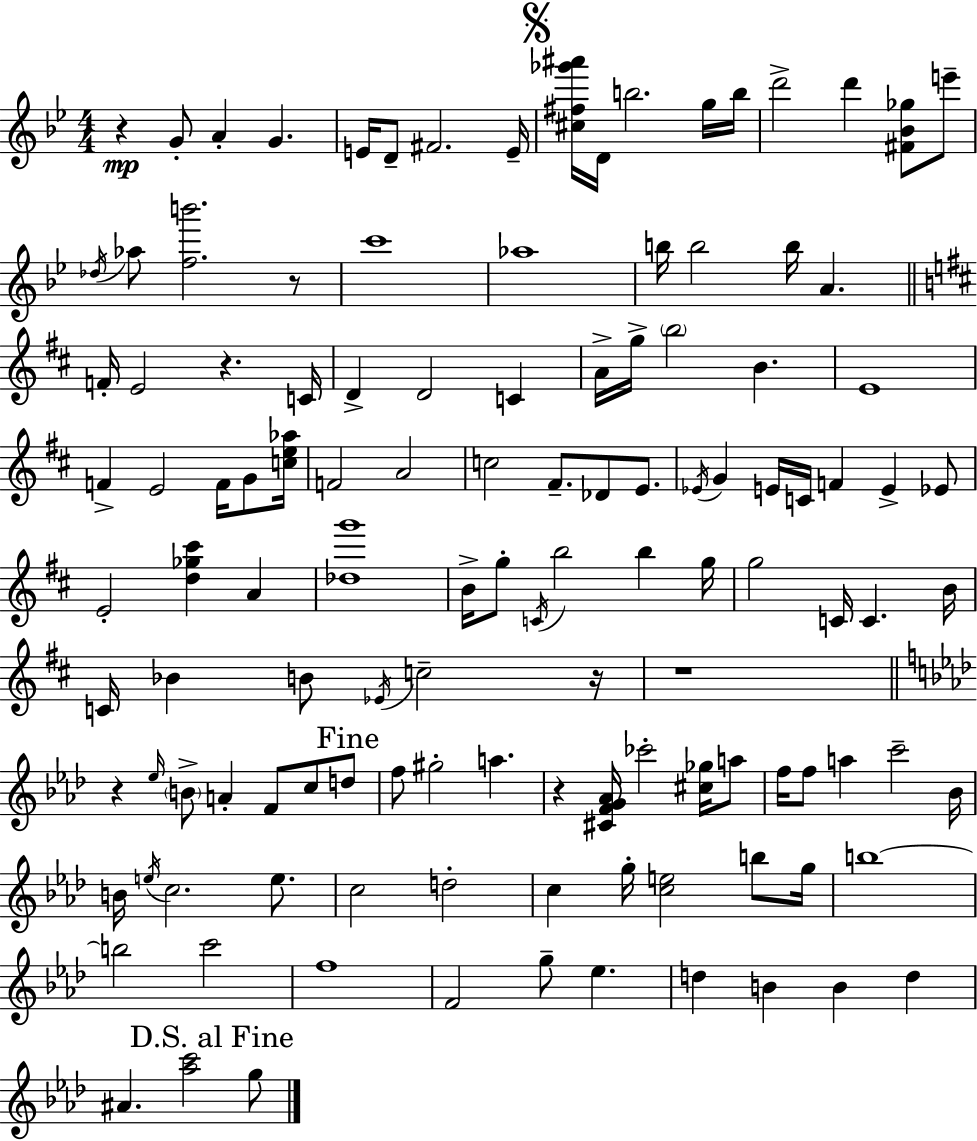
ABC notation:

X:1
T:
M:4/4
L:1/8
K:Gm
!mp!z2 .G .A2 G3 | =E/2 !tenuto!D ^F6 !tenuto!=E/2 !segno!| [^c^f_g'^a']/2 D/2 =b6 =g/2 =b/2 | !accent!d'4 d'2 [^FB_g] !tenuto!=e' |
{/_d/2} _a [f=b']6 z | c'8 | _a8 | =b/2 =b4 =b/2 A3 ||
K:D
.=F/2 E4 z3 =C/2 | !accent!D2 D4 =C2 | !accent!A/2 !accent!g/2 b4 B3 | E8 |
!accent!=F2 E4 =F/2 G [=ce_a]/2 | =F4 A4 | =c4 !tenuto!F3/2 _D E3/2 | {/_E/2} G2 =E/2 =C/2 =F2 !accent!=E2 _E |
.E4 [d_gc']2 A2 | [_dg']8 | !accent!B/2 .g {/=C/2} b4 b2 g/2 | g4 =C/2 =C3 B/2 |
=C/2 _B2 =B {/_E/2} !tenuto!=c4 z/2 | z8 ||
K:Ab
z2 {e/2} !accent!=B .=A2 F c =d "^Fine"| f .^g4 =a3 | z2 [^CFGA]/2 ._c'4 [^c_g]/2 =a | f/2 f =a2 !tenuto!c'4 B/2 |
=B/2 {/=e/2} c6 =e3/2 | c4 .=d4 | c2 .g/2 [c=e]4 =b g/2 | =b8- |
=b4 c'4 | f8 | F4 !tenuto!g e3 | =d2 =B2 =B2 =d2 |
^A3 [_ac']4 g "^D.S. al Fine"|]